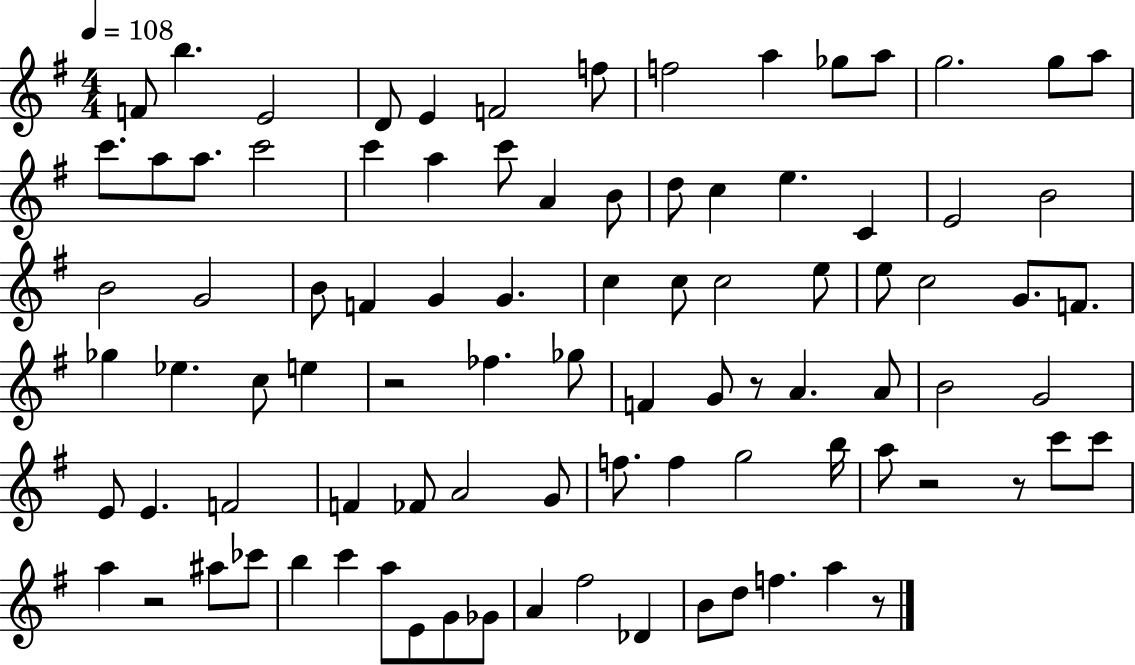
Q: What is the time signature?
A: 4/4